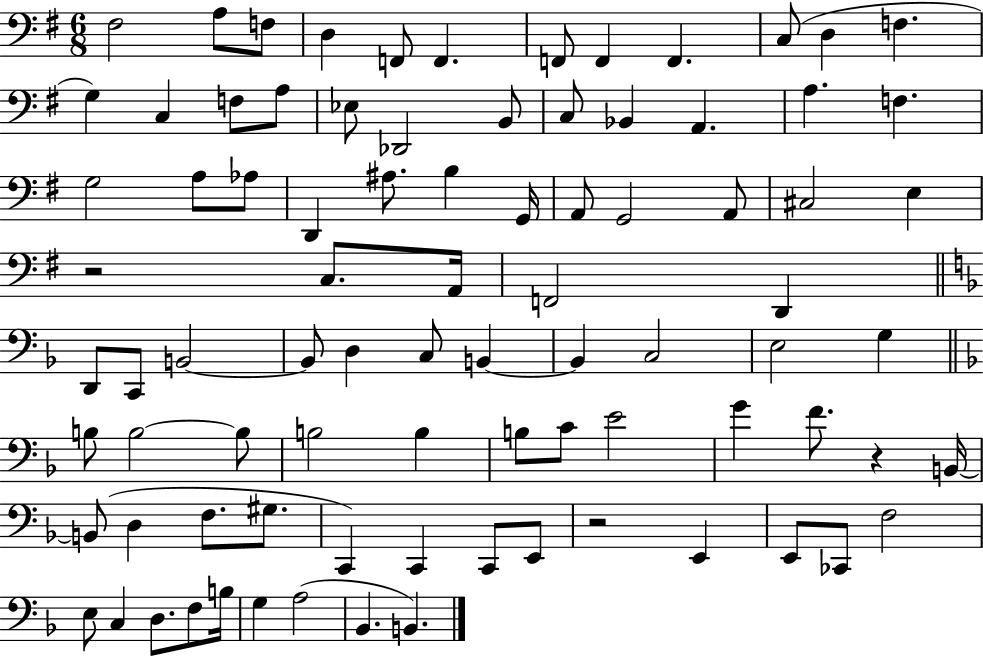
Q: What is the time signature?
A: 6/8